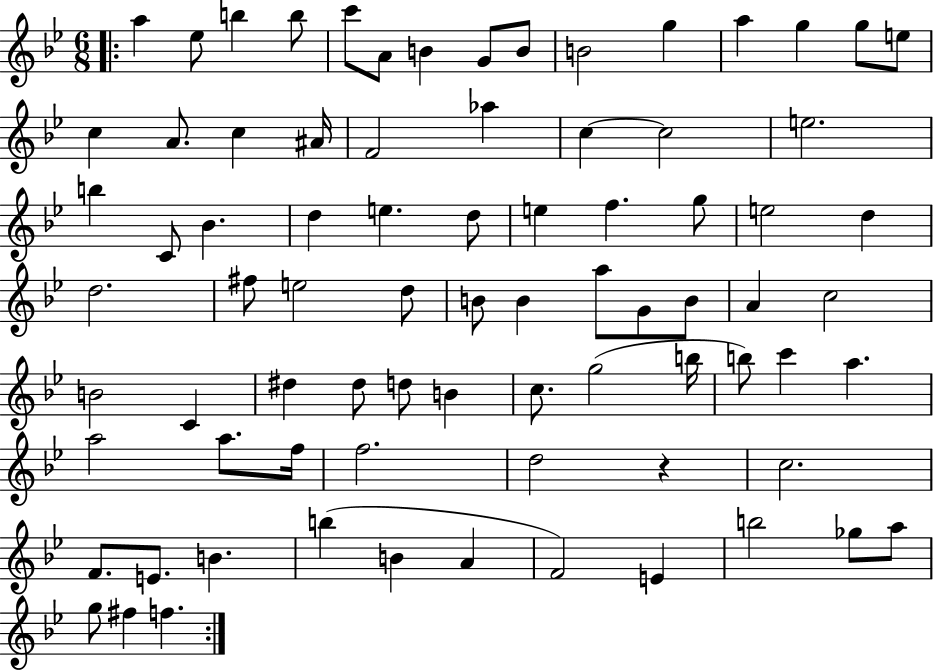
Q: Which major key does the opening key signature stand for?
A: Bb major